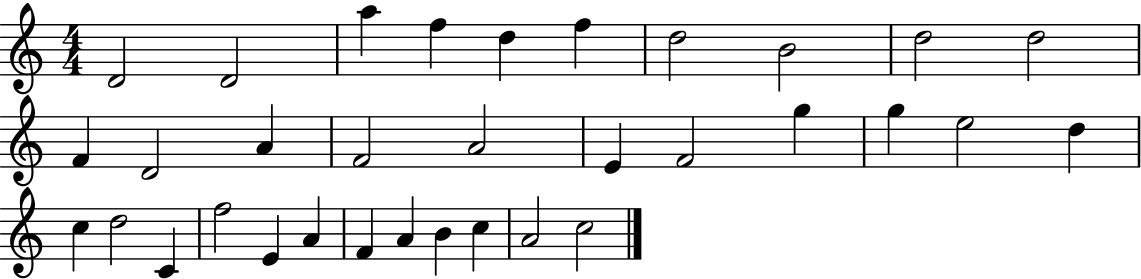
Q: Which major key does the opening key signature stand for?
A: C major